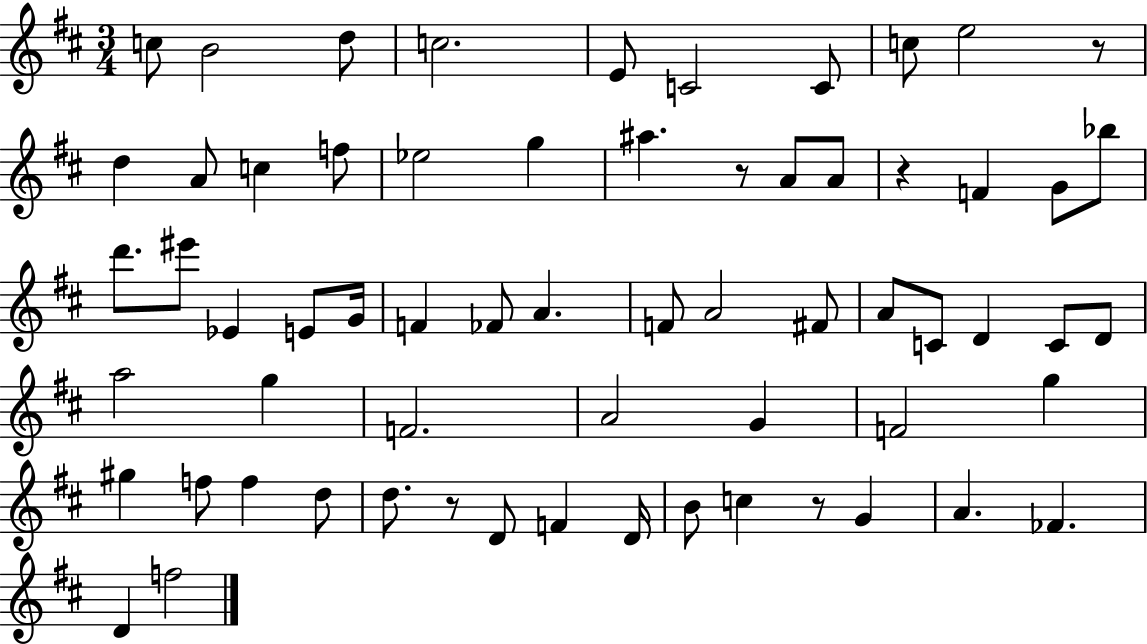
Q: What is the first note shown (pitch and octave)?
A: C5